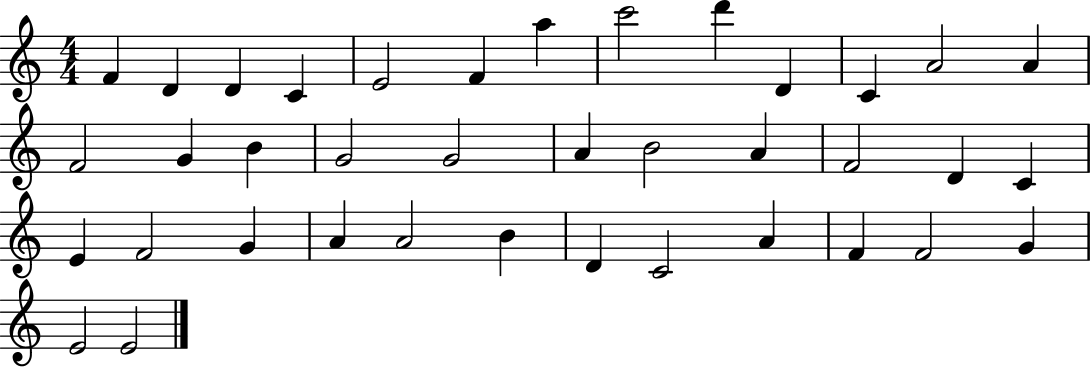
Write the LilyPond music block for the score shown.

{
  \clef treble
  \numericTimeSignature
  \time 4/4
  \key c \major
  f'4 d'4 d'4 c'4 | e'2 f'4 a''4 | c'''2 d'''4 d'4 | c'4 a'2 a'4 | \break f'2 g'4 b'4 | g'2 g'2 | a'4 b'2 a'4 | f'2 d'4 c'4 | \break e'4 f'2 g'4 | a'4 a'2 b'4 | d'4 c'2 a'4 | f'4 f'2 g'4 | \break e'2 e'2 | \bar "|."
}